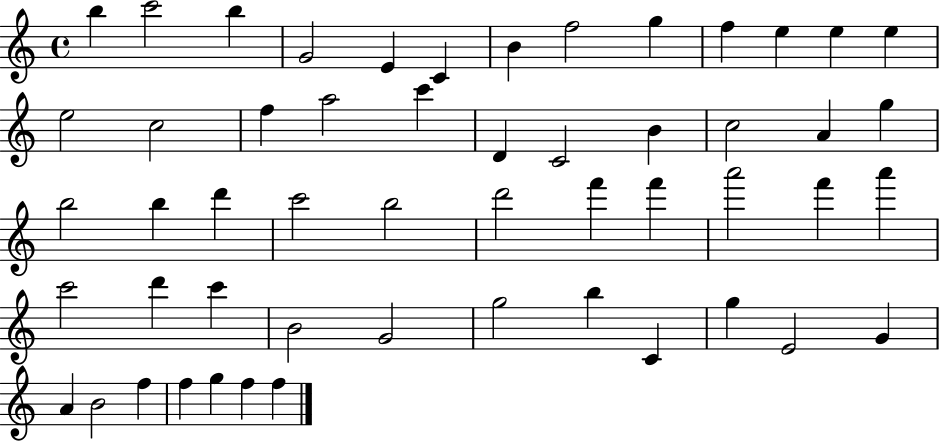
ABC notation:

X:1
T:
M:C
L:1/8
K:C
b2 c'4 b2 | G4 E2 C2 | B2 f4 g2 | f2 e2 e2 e2 |
e4 c4 | f2 a4 c'2 | D2 C4 B2 | c4 A2 g2 |
b4 b2 d'2 | c'4 b4 | d'4 f'2 f'2 | a'4 f'2 a'2 |
c'4 d'2 c'2 | B4 G4 | g4 b2 C2 | g2 E4 G2 |
A2 B4 f2 | f2 g2 f2 f2 |]